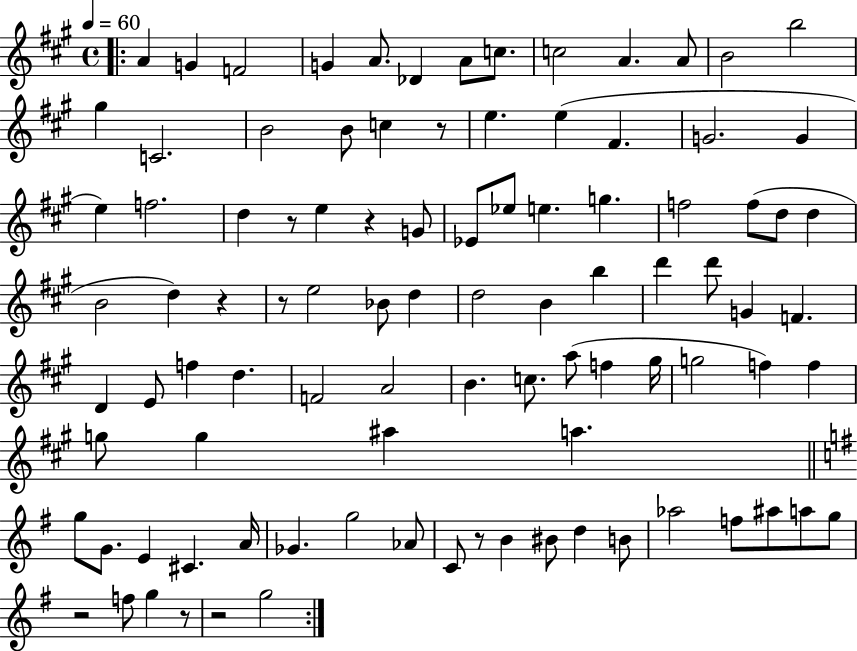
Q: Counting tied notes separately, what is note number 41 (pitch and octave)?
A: D5